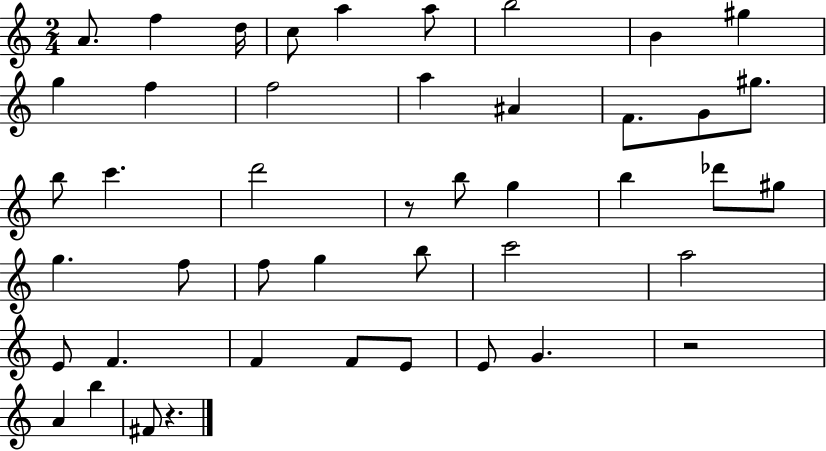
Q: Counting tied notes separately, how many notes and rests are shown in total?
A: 45